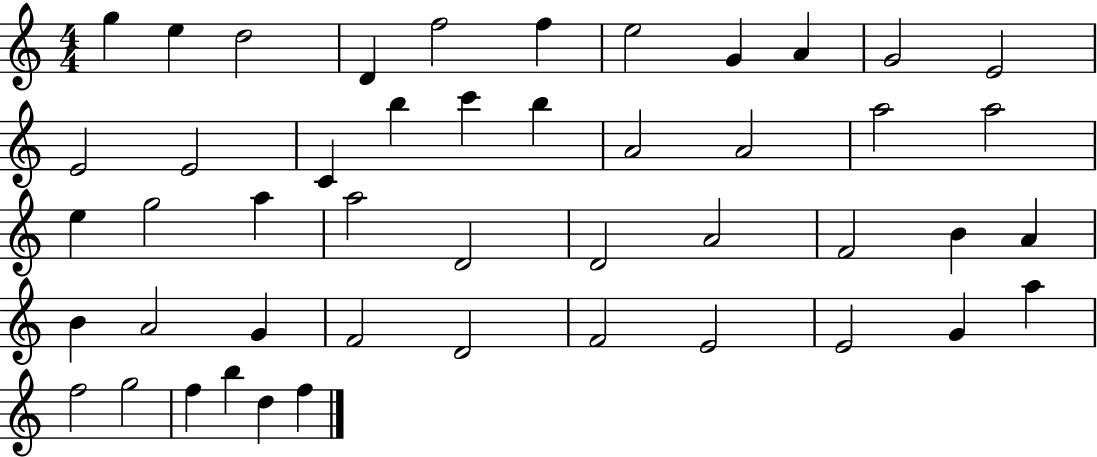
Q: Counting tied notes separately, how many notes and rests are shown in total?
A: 47